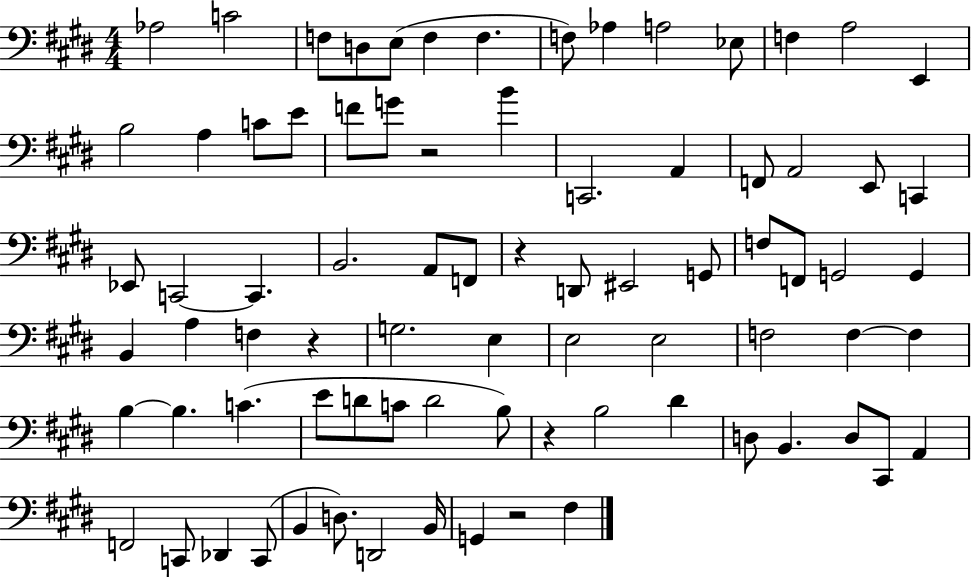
X:1
T:
M:4/4
L:1/8
K:E clef=bass
_A,4 =C4 | =F, =D, (E, =F,2 =F,3 | =F,) _A,2 =A,4 _E, | =F,2 A,4 E,,2 |
B,4 A,2 =C E | =F =G z4 B2 | =C,,6 A,,2 | =F,, A,,4 E,, =C,,2 |
_E,, =C,,4- =C,,3 | B,,6 A,, =F,, | z2 =D,, ^E,,4 =G,, | =F, =F,, =G,,4 =G,,2 |
B,,2 A,2 =F,2 z2 | =G,6 E,2 | E,4 E,4 | =F,4 =F,2- =F,2 |
B,2- B,3 (=C3 | E =D =C =D4 B,) | z2 B,4 D2 | =D, B,,3 =D, C,, A,,2 |
=F,,4 =C,, _D,,2 (=C,, | B,,2 =D,3/2) =D,,4 B,,/2 | =G,,2 z4 F,2 |]